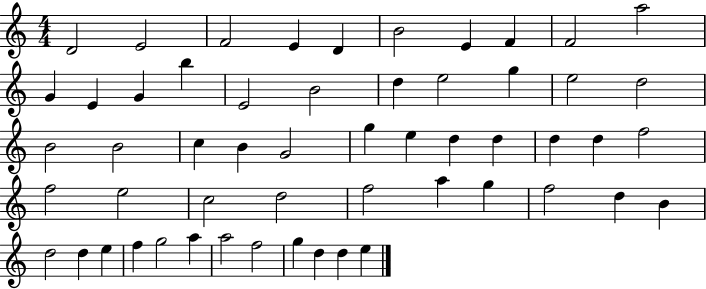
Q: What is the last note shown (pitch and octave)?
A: E5